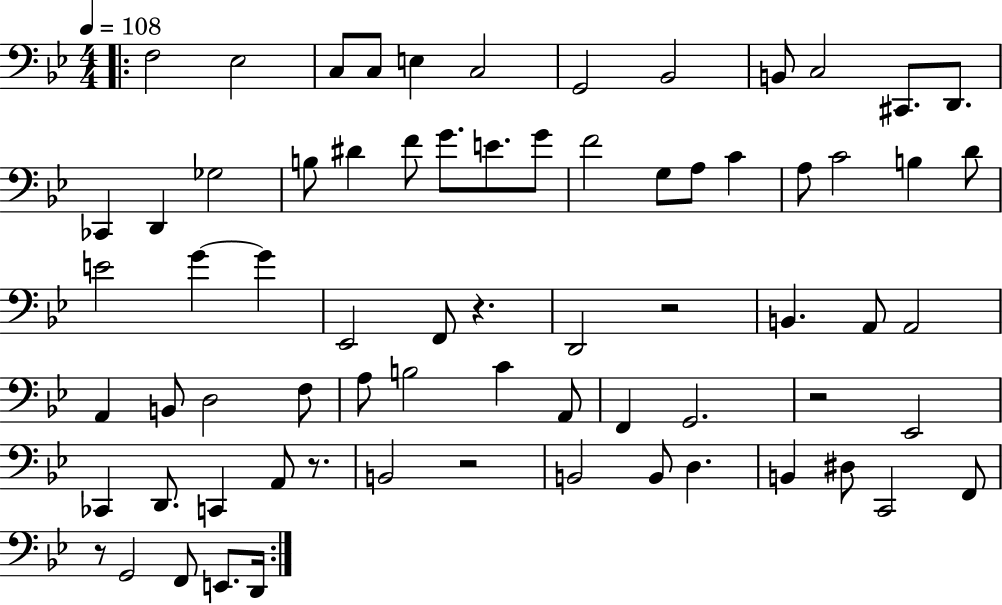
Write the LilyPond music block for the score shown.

{
  \clef bass
  \numericTimeSignature
  \time 4/4
  \key bes \major
  \tempo 4 = 108
  \repeat volta 2 { \bar ".|:" f2 ees2 | c8 c8 e4 c2 | g,2 bes,2 | b,8 c2 cis,8. d,8. | \break ces,4 d,4 ges2 | b8 dis'4 f'8 g'8. e'8. g'8 | f'2 g8 a8 c'4 | a8 c'2 b4 d'8 | \break e'2 g'4~ g'4 | ees,2 f,8 r4. | d,2 r2 | b,4. a,8 a,2 | \break a,4 b,8 d2 f8 | a8 b2 c'4 a,8 | f,4 g,2. | r2 ees,2 | \break ces,4 d,8. c,4 a,8 r8. | b,2 r2 | b,2 b,8 d4. | b,4 dis8 c,2 f,8 | \break r8 g,2 f,8 e,8. d,16 | }
}